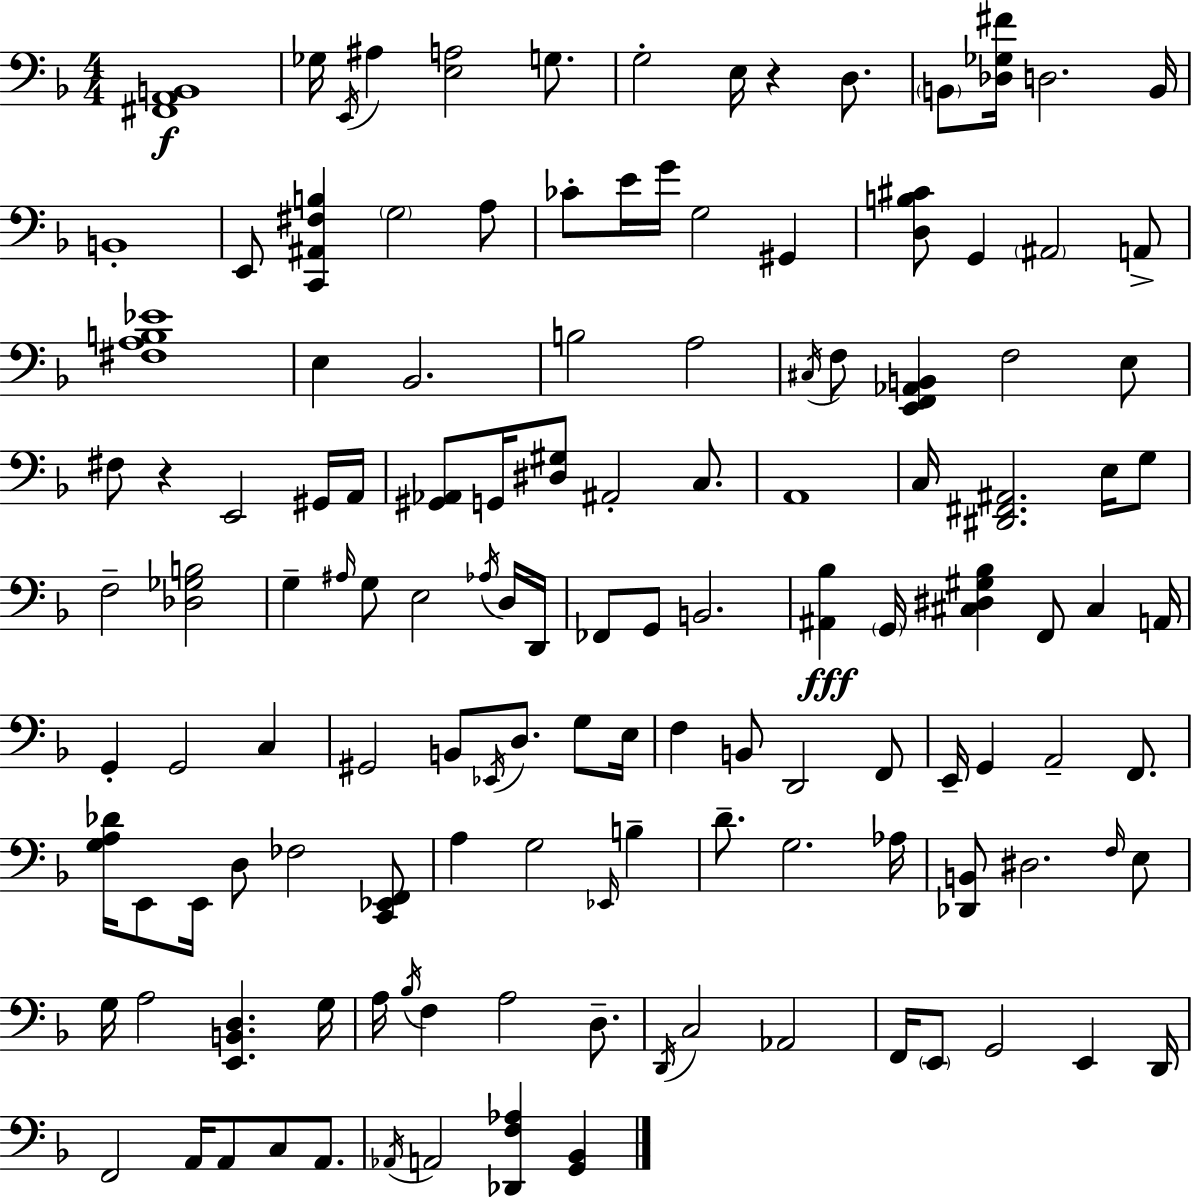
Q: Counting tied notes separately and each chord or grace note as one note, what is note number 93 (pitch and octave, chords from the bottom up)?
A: A3